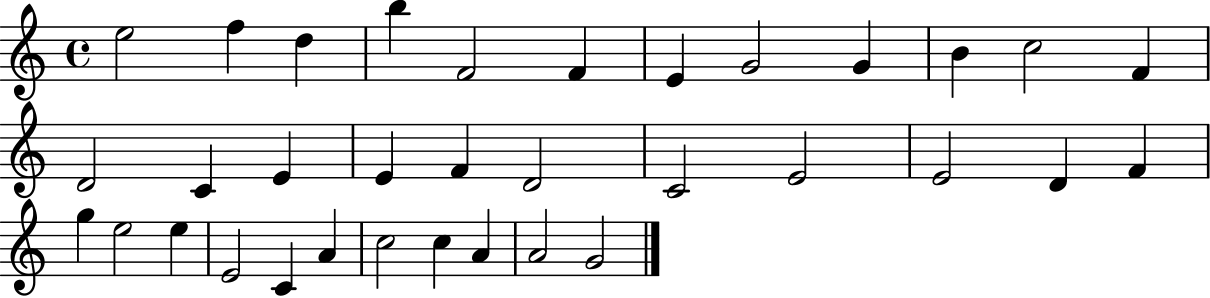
{
  \clef treble
  \time 4/4
  \defaultTimeSignature
  \key c \major
  e''2 f''4 d''4 | b''4 f'2 f'4 | e'4 g'2 g'4 | b'4 c''2 f'4 | \break d'2 c'4 e'4 | e'4 f'4 d'2 | c'2 e'2 | e'2 d'4 f'4 | \break g''4 e''2 e''4 | e'2 c'4 a'4 | c''2 c''4 a'4 | a'2 g'2 | \break \bar "|."
}